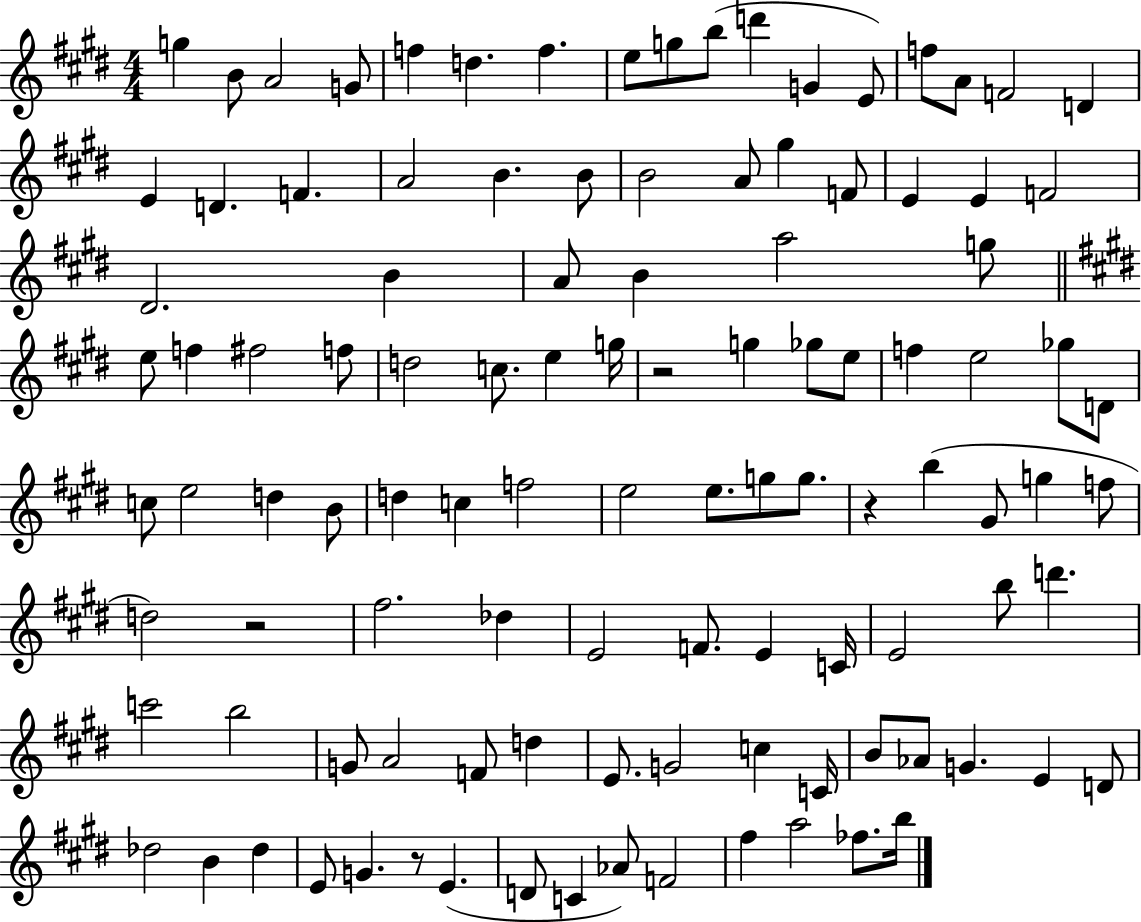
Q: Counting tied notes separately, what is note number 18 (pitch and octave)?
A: E4